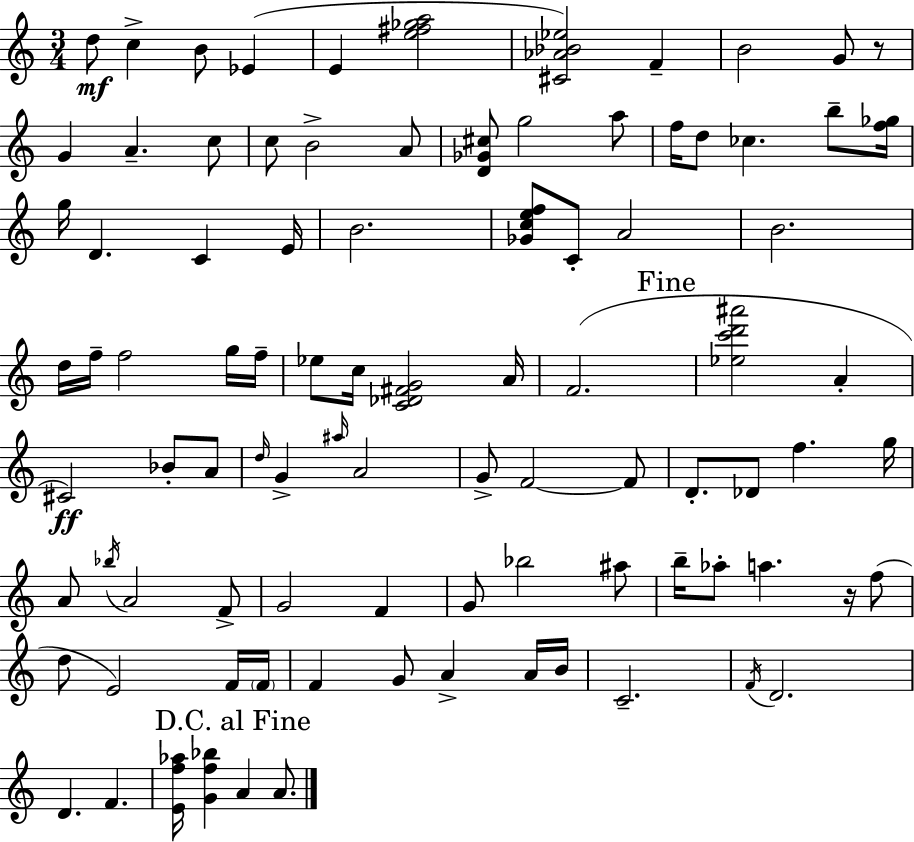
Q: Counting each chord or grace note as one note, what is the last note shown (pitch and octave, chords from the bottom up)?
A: A4